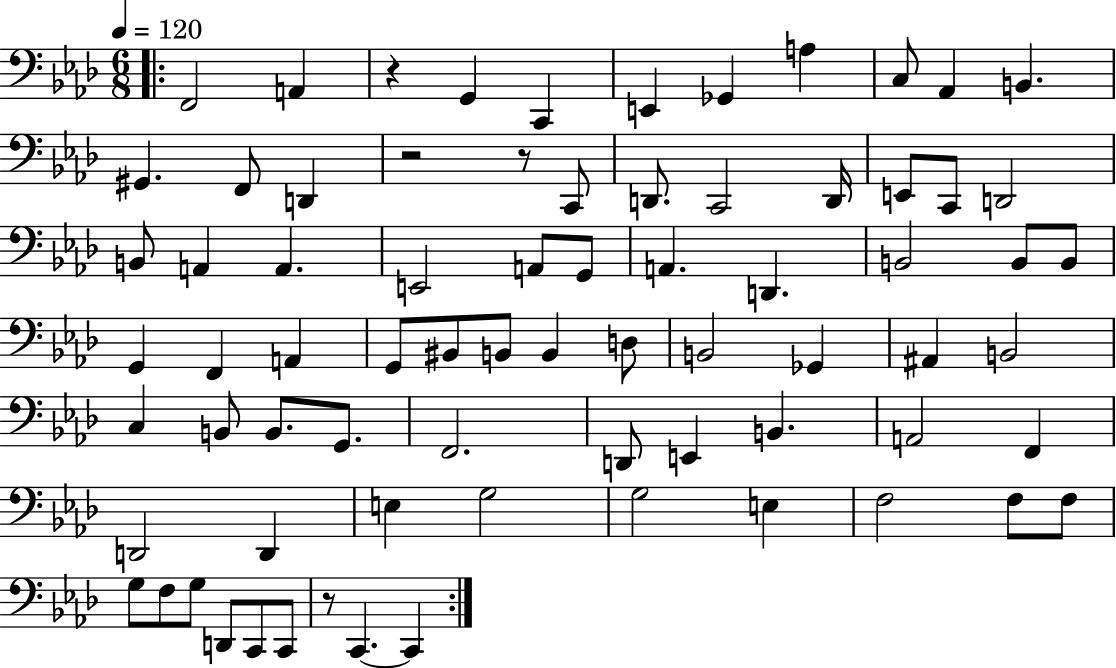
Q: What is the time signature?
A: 6/8